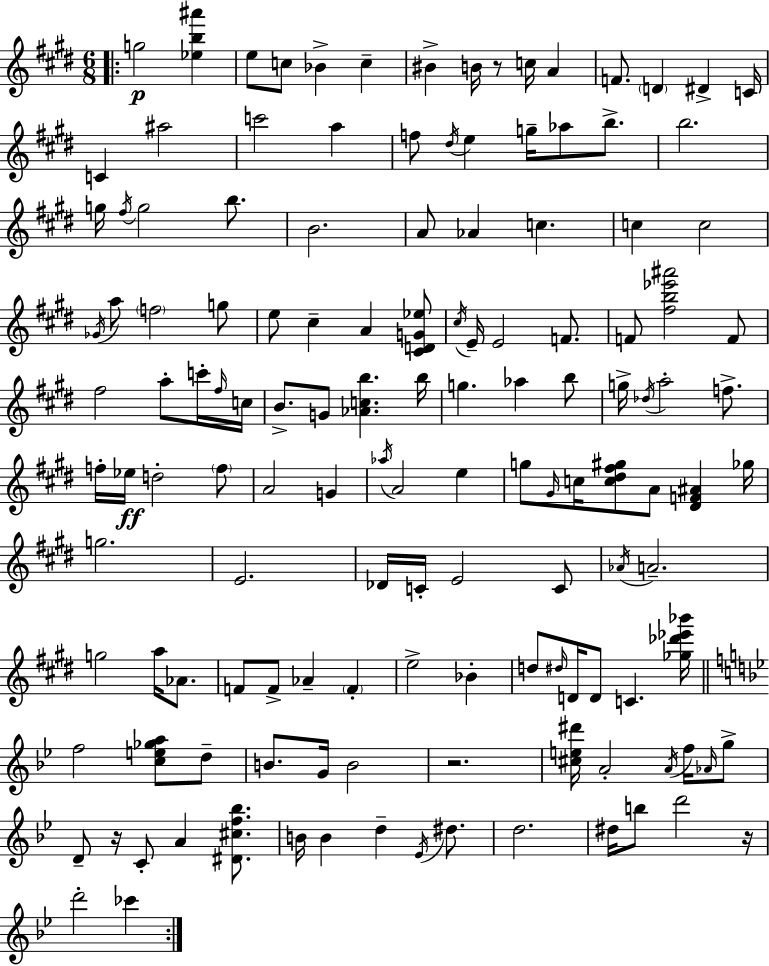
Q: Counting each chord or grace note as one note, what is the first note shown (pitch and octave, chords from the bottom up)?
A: G5